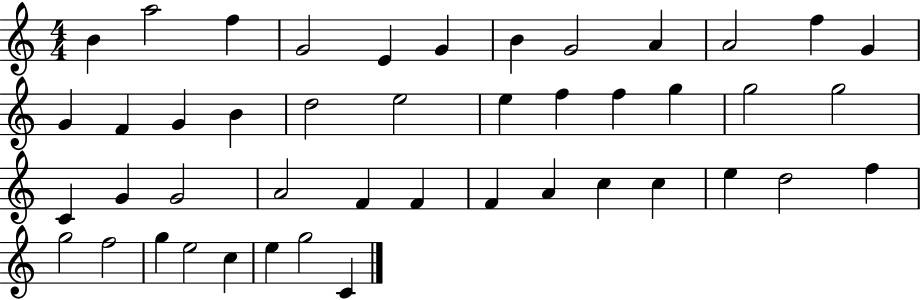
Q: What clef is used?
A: treble